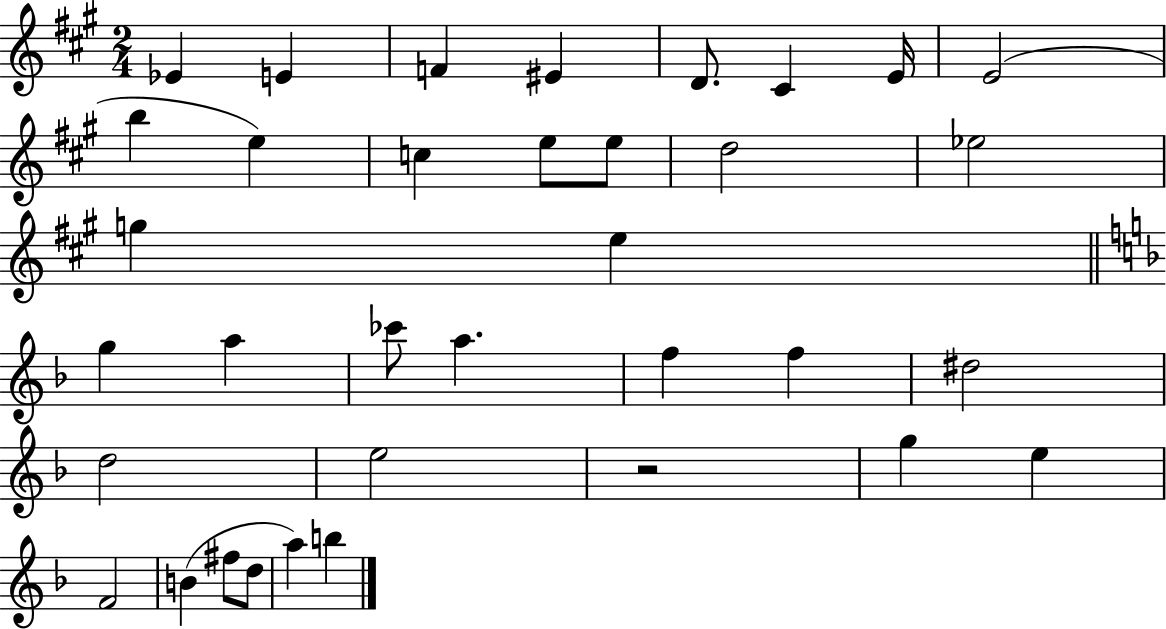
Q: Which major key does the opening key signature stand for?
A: A major